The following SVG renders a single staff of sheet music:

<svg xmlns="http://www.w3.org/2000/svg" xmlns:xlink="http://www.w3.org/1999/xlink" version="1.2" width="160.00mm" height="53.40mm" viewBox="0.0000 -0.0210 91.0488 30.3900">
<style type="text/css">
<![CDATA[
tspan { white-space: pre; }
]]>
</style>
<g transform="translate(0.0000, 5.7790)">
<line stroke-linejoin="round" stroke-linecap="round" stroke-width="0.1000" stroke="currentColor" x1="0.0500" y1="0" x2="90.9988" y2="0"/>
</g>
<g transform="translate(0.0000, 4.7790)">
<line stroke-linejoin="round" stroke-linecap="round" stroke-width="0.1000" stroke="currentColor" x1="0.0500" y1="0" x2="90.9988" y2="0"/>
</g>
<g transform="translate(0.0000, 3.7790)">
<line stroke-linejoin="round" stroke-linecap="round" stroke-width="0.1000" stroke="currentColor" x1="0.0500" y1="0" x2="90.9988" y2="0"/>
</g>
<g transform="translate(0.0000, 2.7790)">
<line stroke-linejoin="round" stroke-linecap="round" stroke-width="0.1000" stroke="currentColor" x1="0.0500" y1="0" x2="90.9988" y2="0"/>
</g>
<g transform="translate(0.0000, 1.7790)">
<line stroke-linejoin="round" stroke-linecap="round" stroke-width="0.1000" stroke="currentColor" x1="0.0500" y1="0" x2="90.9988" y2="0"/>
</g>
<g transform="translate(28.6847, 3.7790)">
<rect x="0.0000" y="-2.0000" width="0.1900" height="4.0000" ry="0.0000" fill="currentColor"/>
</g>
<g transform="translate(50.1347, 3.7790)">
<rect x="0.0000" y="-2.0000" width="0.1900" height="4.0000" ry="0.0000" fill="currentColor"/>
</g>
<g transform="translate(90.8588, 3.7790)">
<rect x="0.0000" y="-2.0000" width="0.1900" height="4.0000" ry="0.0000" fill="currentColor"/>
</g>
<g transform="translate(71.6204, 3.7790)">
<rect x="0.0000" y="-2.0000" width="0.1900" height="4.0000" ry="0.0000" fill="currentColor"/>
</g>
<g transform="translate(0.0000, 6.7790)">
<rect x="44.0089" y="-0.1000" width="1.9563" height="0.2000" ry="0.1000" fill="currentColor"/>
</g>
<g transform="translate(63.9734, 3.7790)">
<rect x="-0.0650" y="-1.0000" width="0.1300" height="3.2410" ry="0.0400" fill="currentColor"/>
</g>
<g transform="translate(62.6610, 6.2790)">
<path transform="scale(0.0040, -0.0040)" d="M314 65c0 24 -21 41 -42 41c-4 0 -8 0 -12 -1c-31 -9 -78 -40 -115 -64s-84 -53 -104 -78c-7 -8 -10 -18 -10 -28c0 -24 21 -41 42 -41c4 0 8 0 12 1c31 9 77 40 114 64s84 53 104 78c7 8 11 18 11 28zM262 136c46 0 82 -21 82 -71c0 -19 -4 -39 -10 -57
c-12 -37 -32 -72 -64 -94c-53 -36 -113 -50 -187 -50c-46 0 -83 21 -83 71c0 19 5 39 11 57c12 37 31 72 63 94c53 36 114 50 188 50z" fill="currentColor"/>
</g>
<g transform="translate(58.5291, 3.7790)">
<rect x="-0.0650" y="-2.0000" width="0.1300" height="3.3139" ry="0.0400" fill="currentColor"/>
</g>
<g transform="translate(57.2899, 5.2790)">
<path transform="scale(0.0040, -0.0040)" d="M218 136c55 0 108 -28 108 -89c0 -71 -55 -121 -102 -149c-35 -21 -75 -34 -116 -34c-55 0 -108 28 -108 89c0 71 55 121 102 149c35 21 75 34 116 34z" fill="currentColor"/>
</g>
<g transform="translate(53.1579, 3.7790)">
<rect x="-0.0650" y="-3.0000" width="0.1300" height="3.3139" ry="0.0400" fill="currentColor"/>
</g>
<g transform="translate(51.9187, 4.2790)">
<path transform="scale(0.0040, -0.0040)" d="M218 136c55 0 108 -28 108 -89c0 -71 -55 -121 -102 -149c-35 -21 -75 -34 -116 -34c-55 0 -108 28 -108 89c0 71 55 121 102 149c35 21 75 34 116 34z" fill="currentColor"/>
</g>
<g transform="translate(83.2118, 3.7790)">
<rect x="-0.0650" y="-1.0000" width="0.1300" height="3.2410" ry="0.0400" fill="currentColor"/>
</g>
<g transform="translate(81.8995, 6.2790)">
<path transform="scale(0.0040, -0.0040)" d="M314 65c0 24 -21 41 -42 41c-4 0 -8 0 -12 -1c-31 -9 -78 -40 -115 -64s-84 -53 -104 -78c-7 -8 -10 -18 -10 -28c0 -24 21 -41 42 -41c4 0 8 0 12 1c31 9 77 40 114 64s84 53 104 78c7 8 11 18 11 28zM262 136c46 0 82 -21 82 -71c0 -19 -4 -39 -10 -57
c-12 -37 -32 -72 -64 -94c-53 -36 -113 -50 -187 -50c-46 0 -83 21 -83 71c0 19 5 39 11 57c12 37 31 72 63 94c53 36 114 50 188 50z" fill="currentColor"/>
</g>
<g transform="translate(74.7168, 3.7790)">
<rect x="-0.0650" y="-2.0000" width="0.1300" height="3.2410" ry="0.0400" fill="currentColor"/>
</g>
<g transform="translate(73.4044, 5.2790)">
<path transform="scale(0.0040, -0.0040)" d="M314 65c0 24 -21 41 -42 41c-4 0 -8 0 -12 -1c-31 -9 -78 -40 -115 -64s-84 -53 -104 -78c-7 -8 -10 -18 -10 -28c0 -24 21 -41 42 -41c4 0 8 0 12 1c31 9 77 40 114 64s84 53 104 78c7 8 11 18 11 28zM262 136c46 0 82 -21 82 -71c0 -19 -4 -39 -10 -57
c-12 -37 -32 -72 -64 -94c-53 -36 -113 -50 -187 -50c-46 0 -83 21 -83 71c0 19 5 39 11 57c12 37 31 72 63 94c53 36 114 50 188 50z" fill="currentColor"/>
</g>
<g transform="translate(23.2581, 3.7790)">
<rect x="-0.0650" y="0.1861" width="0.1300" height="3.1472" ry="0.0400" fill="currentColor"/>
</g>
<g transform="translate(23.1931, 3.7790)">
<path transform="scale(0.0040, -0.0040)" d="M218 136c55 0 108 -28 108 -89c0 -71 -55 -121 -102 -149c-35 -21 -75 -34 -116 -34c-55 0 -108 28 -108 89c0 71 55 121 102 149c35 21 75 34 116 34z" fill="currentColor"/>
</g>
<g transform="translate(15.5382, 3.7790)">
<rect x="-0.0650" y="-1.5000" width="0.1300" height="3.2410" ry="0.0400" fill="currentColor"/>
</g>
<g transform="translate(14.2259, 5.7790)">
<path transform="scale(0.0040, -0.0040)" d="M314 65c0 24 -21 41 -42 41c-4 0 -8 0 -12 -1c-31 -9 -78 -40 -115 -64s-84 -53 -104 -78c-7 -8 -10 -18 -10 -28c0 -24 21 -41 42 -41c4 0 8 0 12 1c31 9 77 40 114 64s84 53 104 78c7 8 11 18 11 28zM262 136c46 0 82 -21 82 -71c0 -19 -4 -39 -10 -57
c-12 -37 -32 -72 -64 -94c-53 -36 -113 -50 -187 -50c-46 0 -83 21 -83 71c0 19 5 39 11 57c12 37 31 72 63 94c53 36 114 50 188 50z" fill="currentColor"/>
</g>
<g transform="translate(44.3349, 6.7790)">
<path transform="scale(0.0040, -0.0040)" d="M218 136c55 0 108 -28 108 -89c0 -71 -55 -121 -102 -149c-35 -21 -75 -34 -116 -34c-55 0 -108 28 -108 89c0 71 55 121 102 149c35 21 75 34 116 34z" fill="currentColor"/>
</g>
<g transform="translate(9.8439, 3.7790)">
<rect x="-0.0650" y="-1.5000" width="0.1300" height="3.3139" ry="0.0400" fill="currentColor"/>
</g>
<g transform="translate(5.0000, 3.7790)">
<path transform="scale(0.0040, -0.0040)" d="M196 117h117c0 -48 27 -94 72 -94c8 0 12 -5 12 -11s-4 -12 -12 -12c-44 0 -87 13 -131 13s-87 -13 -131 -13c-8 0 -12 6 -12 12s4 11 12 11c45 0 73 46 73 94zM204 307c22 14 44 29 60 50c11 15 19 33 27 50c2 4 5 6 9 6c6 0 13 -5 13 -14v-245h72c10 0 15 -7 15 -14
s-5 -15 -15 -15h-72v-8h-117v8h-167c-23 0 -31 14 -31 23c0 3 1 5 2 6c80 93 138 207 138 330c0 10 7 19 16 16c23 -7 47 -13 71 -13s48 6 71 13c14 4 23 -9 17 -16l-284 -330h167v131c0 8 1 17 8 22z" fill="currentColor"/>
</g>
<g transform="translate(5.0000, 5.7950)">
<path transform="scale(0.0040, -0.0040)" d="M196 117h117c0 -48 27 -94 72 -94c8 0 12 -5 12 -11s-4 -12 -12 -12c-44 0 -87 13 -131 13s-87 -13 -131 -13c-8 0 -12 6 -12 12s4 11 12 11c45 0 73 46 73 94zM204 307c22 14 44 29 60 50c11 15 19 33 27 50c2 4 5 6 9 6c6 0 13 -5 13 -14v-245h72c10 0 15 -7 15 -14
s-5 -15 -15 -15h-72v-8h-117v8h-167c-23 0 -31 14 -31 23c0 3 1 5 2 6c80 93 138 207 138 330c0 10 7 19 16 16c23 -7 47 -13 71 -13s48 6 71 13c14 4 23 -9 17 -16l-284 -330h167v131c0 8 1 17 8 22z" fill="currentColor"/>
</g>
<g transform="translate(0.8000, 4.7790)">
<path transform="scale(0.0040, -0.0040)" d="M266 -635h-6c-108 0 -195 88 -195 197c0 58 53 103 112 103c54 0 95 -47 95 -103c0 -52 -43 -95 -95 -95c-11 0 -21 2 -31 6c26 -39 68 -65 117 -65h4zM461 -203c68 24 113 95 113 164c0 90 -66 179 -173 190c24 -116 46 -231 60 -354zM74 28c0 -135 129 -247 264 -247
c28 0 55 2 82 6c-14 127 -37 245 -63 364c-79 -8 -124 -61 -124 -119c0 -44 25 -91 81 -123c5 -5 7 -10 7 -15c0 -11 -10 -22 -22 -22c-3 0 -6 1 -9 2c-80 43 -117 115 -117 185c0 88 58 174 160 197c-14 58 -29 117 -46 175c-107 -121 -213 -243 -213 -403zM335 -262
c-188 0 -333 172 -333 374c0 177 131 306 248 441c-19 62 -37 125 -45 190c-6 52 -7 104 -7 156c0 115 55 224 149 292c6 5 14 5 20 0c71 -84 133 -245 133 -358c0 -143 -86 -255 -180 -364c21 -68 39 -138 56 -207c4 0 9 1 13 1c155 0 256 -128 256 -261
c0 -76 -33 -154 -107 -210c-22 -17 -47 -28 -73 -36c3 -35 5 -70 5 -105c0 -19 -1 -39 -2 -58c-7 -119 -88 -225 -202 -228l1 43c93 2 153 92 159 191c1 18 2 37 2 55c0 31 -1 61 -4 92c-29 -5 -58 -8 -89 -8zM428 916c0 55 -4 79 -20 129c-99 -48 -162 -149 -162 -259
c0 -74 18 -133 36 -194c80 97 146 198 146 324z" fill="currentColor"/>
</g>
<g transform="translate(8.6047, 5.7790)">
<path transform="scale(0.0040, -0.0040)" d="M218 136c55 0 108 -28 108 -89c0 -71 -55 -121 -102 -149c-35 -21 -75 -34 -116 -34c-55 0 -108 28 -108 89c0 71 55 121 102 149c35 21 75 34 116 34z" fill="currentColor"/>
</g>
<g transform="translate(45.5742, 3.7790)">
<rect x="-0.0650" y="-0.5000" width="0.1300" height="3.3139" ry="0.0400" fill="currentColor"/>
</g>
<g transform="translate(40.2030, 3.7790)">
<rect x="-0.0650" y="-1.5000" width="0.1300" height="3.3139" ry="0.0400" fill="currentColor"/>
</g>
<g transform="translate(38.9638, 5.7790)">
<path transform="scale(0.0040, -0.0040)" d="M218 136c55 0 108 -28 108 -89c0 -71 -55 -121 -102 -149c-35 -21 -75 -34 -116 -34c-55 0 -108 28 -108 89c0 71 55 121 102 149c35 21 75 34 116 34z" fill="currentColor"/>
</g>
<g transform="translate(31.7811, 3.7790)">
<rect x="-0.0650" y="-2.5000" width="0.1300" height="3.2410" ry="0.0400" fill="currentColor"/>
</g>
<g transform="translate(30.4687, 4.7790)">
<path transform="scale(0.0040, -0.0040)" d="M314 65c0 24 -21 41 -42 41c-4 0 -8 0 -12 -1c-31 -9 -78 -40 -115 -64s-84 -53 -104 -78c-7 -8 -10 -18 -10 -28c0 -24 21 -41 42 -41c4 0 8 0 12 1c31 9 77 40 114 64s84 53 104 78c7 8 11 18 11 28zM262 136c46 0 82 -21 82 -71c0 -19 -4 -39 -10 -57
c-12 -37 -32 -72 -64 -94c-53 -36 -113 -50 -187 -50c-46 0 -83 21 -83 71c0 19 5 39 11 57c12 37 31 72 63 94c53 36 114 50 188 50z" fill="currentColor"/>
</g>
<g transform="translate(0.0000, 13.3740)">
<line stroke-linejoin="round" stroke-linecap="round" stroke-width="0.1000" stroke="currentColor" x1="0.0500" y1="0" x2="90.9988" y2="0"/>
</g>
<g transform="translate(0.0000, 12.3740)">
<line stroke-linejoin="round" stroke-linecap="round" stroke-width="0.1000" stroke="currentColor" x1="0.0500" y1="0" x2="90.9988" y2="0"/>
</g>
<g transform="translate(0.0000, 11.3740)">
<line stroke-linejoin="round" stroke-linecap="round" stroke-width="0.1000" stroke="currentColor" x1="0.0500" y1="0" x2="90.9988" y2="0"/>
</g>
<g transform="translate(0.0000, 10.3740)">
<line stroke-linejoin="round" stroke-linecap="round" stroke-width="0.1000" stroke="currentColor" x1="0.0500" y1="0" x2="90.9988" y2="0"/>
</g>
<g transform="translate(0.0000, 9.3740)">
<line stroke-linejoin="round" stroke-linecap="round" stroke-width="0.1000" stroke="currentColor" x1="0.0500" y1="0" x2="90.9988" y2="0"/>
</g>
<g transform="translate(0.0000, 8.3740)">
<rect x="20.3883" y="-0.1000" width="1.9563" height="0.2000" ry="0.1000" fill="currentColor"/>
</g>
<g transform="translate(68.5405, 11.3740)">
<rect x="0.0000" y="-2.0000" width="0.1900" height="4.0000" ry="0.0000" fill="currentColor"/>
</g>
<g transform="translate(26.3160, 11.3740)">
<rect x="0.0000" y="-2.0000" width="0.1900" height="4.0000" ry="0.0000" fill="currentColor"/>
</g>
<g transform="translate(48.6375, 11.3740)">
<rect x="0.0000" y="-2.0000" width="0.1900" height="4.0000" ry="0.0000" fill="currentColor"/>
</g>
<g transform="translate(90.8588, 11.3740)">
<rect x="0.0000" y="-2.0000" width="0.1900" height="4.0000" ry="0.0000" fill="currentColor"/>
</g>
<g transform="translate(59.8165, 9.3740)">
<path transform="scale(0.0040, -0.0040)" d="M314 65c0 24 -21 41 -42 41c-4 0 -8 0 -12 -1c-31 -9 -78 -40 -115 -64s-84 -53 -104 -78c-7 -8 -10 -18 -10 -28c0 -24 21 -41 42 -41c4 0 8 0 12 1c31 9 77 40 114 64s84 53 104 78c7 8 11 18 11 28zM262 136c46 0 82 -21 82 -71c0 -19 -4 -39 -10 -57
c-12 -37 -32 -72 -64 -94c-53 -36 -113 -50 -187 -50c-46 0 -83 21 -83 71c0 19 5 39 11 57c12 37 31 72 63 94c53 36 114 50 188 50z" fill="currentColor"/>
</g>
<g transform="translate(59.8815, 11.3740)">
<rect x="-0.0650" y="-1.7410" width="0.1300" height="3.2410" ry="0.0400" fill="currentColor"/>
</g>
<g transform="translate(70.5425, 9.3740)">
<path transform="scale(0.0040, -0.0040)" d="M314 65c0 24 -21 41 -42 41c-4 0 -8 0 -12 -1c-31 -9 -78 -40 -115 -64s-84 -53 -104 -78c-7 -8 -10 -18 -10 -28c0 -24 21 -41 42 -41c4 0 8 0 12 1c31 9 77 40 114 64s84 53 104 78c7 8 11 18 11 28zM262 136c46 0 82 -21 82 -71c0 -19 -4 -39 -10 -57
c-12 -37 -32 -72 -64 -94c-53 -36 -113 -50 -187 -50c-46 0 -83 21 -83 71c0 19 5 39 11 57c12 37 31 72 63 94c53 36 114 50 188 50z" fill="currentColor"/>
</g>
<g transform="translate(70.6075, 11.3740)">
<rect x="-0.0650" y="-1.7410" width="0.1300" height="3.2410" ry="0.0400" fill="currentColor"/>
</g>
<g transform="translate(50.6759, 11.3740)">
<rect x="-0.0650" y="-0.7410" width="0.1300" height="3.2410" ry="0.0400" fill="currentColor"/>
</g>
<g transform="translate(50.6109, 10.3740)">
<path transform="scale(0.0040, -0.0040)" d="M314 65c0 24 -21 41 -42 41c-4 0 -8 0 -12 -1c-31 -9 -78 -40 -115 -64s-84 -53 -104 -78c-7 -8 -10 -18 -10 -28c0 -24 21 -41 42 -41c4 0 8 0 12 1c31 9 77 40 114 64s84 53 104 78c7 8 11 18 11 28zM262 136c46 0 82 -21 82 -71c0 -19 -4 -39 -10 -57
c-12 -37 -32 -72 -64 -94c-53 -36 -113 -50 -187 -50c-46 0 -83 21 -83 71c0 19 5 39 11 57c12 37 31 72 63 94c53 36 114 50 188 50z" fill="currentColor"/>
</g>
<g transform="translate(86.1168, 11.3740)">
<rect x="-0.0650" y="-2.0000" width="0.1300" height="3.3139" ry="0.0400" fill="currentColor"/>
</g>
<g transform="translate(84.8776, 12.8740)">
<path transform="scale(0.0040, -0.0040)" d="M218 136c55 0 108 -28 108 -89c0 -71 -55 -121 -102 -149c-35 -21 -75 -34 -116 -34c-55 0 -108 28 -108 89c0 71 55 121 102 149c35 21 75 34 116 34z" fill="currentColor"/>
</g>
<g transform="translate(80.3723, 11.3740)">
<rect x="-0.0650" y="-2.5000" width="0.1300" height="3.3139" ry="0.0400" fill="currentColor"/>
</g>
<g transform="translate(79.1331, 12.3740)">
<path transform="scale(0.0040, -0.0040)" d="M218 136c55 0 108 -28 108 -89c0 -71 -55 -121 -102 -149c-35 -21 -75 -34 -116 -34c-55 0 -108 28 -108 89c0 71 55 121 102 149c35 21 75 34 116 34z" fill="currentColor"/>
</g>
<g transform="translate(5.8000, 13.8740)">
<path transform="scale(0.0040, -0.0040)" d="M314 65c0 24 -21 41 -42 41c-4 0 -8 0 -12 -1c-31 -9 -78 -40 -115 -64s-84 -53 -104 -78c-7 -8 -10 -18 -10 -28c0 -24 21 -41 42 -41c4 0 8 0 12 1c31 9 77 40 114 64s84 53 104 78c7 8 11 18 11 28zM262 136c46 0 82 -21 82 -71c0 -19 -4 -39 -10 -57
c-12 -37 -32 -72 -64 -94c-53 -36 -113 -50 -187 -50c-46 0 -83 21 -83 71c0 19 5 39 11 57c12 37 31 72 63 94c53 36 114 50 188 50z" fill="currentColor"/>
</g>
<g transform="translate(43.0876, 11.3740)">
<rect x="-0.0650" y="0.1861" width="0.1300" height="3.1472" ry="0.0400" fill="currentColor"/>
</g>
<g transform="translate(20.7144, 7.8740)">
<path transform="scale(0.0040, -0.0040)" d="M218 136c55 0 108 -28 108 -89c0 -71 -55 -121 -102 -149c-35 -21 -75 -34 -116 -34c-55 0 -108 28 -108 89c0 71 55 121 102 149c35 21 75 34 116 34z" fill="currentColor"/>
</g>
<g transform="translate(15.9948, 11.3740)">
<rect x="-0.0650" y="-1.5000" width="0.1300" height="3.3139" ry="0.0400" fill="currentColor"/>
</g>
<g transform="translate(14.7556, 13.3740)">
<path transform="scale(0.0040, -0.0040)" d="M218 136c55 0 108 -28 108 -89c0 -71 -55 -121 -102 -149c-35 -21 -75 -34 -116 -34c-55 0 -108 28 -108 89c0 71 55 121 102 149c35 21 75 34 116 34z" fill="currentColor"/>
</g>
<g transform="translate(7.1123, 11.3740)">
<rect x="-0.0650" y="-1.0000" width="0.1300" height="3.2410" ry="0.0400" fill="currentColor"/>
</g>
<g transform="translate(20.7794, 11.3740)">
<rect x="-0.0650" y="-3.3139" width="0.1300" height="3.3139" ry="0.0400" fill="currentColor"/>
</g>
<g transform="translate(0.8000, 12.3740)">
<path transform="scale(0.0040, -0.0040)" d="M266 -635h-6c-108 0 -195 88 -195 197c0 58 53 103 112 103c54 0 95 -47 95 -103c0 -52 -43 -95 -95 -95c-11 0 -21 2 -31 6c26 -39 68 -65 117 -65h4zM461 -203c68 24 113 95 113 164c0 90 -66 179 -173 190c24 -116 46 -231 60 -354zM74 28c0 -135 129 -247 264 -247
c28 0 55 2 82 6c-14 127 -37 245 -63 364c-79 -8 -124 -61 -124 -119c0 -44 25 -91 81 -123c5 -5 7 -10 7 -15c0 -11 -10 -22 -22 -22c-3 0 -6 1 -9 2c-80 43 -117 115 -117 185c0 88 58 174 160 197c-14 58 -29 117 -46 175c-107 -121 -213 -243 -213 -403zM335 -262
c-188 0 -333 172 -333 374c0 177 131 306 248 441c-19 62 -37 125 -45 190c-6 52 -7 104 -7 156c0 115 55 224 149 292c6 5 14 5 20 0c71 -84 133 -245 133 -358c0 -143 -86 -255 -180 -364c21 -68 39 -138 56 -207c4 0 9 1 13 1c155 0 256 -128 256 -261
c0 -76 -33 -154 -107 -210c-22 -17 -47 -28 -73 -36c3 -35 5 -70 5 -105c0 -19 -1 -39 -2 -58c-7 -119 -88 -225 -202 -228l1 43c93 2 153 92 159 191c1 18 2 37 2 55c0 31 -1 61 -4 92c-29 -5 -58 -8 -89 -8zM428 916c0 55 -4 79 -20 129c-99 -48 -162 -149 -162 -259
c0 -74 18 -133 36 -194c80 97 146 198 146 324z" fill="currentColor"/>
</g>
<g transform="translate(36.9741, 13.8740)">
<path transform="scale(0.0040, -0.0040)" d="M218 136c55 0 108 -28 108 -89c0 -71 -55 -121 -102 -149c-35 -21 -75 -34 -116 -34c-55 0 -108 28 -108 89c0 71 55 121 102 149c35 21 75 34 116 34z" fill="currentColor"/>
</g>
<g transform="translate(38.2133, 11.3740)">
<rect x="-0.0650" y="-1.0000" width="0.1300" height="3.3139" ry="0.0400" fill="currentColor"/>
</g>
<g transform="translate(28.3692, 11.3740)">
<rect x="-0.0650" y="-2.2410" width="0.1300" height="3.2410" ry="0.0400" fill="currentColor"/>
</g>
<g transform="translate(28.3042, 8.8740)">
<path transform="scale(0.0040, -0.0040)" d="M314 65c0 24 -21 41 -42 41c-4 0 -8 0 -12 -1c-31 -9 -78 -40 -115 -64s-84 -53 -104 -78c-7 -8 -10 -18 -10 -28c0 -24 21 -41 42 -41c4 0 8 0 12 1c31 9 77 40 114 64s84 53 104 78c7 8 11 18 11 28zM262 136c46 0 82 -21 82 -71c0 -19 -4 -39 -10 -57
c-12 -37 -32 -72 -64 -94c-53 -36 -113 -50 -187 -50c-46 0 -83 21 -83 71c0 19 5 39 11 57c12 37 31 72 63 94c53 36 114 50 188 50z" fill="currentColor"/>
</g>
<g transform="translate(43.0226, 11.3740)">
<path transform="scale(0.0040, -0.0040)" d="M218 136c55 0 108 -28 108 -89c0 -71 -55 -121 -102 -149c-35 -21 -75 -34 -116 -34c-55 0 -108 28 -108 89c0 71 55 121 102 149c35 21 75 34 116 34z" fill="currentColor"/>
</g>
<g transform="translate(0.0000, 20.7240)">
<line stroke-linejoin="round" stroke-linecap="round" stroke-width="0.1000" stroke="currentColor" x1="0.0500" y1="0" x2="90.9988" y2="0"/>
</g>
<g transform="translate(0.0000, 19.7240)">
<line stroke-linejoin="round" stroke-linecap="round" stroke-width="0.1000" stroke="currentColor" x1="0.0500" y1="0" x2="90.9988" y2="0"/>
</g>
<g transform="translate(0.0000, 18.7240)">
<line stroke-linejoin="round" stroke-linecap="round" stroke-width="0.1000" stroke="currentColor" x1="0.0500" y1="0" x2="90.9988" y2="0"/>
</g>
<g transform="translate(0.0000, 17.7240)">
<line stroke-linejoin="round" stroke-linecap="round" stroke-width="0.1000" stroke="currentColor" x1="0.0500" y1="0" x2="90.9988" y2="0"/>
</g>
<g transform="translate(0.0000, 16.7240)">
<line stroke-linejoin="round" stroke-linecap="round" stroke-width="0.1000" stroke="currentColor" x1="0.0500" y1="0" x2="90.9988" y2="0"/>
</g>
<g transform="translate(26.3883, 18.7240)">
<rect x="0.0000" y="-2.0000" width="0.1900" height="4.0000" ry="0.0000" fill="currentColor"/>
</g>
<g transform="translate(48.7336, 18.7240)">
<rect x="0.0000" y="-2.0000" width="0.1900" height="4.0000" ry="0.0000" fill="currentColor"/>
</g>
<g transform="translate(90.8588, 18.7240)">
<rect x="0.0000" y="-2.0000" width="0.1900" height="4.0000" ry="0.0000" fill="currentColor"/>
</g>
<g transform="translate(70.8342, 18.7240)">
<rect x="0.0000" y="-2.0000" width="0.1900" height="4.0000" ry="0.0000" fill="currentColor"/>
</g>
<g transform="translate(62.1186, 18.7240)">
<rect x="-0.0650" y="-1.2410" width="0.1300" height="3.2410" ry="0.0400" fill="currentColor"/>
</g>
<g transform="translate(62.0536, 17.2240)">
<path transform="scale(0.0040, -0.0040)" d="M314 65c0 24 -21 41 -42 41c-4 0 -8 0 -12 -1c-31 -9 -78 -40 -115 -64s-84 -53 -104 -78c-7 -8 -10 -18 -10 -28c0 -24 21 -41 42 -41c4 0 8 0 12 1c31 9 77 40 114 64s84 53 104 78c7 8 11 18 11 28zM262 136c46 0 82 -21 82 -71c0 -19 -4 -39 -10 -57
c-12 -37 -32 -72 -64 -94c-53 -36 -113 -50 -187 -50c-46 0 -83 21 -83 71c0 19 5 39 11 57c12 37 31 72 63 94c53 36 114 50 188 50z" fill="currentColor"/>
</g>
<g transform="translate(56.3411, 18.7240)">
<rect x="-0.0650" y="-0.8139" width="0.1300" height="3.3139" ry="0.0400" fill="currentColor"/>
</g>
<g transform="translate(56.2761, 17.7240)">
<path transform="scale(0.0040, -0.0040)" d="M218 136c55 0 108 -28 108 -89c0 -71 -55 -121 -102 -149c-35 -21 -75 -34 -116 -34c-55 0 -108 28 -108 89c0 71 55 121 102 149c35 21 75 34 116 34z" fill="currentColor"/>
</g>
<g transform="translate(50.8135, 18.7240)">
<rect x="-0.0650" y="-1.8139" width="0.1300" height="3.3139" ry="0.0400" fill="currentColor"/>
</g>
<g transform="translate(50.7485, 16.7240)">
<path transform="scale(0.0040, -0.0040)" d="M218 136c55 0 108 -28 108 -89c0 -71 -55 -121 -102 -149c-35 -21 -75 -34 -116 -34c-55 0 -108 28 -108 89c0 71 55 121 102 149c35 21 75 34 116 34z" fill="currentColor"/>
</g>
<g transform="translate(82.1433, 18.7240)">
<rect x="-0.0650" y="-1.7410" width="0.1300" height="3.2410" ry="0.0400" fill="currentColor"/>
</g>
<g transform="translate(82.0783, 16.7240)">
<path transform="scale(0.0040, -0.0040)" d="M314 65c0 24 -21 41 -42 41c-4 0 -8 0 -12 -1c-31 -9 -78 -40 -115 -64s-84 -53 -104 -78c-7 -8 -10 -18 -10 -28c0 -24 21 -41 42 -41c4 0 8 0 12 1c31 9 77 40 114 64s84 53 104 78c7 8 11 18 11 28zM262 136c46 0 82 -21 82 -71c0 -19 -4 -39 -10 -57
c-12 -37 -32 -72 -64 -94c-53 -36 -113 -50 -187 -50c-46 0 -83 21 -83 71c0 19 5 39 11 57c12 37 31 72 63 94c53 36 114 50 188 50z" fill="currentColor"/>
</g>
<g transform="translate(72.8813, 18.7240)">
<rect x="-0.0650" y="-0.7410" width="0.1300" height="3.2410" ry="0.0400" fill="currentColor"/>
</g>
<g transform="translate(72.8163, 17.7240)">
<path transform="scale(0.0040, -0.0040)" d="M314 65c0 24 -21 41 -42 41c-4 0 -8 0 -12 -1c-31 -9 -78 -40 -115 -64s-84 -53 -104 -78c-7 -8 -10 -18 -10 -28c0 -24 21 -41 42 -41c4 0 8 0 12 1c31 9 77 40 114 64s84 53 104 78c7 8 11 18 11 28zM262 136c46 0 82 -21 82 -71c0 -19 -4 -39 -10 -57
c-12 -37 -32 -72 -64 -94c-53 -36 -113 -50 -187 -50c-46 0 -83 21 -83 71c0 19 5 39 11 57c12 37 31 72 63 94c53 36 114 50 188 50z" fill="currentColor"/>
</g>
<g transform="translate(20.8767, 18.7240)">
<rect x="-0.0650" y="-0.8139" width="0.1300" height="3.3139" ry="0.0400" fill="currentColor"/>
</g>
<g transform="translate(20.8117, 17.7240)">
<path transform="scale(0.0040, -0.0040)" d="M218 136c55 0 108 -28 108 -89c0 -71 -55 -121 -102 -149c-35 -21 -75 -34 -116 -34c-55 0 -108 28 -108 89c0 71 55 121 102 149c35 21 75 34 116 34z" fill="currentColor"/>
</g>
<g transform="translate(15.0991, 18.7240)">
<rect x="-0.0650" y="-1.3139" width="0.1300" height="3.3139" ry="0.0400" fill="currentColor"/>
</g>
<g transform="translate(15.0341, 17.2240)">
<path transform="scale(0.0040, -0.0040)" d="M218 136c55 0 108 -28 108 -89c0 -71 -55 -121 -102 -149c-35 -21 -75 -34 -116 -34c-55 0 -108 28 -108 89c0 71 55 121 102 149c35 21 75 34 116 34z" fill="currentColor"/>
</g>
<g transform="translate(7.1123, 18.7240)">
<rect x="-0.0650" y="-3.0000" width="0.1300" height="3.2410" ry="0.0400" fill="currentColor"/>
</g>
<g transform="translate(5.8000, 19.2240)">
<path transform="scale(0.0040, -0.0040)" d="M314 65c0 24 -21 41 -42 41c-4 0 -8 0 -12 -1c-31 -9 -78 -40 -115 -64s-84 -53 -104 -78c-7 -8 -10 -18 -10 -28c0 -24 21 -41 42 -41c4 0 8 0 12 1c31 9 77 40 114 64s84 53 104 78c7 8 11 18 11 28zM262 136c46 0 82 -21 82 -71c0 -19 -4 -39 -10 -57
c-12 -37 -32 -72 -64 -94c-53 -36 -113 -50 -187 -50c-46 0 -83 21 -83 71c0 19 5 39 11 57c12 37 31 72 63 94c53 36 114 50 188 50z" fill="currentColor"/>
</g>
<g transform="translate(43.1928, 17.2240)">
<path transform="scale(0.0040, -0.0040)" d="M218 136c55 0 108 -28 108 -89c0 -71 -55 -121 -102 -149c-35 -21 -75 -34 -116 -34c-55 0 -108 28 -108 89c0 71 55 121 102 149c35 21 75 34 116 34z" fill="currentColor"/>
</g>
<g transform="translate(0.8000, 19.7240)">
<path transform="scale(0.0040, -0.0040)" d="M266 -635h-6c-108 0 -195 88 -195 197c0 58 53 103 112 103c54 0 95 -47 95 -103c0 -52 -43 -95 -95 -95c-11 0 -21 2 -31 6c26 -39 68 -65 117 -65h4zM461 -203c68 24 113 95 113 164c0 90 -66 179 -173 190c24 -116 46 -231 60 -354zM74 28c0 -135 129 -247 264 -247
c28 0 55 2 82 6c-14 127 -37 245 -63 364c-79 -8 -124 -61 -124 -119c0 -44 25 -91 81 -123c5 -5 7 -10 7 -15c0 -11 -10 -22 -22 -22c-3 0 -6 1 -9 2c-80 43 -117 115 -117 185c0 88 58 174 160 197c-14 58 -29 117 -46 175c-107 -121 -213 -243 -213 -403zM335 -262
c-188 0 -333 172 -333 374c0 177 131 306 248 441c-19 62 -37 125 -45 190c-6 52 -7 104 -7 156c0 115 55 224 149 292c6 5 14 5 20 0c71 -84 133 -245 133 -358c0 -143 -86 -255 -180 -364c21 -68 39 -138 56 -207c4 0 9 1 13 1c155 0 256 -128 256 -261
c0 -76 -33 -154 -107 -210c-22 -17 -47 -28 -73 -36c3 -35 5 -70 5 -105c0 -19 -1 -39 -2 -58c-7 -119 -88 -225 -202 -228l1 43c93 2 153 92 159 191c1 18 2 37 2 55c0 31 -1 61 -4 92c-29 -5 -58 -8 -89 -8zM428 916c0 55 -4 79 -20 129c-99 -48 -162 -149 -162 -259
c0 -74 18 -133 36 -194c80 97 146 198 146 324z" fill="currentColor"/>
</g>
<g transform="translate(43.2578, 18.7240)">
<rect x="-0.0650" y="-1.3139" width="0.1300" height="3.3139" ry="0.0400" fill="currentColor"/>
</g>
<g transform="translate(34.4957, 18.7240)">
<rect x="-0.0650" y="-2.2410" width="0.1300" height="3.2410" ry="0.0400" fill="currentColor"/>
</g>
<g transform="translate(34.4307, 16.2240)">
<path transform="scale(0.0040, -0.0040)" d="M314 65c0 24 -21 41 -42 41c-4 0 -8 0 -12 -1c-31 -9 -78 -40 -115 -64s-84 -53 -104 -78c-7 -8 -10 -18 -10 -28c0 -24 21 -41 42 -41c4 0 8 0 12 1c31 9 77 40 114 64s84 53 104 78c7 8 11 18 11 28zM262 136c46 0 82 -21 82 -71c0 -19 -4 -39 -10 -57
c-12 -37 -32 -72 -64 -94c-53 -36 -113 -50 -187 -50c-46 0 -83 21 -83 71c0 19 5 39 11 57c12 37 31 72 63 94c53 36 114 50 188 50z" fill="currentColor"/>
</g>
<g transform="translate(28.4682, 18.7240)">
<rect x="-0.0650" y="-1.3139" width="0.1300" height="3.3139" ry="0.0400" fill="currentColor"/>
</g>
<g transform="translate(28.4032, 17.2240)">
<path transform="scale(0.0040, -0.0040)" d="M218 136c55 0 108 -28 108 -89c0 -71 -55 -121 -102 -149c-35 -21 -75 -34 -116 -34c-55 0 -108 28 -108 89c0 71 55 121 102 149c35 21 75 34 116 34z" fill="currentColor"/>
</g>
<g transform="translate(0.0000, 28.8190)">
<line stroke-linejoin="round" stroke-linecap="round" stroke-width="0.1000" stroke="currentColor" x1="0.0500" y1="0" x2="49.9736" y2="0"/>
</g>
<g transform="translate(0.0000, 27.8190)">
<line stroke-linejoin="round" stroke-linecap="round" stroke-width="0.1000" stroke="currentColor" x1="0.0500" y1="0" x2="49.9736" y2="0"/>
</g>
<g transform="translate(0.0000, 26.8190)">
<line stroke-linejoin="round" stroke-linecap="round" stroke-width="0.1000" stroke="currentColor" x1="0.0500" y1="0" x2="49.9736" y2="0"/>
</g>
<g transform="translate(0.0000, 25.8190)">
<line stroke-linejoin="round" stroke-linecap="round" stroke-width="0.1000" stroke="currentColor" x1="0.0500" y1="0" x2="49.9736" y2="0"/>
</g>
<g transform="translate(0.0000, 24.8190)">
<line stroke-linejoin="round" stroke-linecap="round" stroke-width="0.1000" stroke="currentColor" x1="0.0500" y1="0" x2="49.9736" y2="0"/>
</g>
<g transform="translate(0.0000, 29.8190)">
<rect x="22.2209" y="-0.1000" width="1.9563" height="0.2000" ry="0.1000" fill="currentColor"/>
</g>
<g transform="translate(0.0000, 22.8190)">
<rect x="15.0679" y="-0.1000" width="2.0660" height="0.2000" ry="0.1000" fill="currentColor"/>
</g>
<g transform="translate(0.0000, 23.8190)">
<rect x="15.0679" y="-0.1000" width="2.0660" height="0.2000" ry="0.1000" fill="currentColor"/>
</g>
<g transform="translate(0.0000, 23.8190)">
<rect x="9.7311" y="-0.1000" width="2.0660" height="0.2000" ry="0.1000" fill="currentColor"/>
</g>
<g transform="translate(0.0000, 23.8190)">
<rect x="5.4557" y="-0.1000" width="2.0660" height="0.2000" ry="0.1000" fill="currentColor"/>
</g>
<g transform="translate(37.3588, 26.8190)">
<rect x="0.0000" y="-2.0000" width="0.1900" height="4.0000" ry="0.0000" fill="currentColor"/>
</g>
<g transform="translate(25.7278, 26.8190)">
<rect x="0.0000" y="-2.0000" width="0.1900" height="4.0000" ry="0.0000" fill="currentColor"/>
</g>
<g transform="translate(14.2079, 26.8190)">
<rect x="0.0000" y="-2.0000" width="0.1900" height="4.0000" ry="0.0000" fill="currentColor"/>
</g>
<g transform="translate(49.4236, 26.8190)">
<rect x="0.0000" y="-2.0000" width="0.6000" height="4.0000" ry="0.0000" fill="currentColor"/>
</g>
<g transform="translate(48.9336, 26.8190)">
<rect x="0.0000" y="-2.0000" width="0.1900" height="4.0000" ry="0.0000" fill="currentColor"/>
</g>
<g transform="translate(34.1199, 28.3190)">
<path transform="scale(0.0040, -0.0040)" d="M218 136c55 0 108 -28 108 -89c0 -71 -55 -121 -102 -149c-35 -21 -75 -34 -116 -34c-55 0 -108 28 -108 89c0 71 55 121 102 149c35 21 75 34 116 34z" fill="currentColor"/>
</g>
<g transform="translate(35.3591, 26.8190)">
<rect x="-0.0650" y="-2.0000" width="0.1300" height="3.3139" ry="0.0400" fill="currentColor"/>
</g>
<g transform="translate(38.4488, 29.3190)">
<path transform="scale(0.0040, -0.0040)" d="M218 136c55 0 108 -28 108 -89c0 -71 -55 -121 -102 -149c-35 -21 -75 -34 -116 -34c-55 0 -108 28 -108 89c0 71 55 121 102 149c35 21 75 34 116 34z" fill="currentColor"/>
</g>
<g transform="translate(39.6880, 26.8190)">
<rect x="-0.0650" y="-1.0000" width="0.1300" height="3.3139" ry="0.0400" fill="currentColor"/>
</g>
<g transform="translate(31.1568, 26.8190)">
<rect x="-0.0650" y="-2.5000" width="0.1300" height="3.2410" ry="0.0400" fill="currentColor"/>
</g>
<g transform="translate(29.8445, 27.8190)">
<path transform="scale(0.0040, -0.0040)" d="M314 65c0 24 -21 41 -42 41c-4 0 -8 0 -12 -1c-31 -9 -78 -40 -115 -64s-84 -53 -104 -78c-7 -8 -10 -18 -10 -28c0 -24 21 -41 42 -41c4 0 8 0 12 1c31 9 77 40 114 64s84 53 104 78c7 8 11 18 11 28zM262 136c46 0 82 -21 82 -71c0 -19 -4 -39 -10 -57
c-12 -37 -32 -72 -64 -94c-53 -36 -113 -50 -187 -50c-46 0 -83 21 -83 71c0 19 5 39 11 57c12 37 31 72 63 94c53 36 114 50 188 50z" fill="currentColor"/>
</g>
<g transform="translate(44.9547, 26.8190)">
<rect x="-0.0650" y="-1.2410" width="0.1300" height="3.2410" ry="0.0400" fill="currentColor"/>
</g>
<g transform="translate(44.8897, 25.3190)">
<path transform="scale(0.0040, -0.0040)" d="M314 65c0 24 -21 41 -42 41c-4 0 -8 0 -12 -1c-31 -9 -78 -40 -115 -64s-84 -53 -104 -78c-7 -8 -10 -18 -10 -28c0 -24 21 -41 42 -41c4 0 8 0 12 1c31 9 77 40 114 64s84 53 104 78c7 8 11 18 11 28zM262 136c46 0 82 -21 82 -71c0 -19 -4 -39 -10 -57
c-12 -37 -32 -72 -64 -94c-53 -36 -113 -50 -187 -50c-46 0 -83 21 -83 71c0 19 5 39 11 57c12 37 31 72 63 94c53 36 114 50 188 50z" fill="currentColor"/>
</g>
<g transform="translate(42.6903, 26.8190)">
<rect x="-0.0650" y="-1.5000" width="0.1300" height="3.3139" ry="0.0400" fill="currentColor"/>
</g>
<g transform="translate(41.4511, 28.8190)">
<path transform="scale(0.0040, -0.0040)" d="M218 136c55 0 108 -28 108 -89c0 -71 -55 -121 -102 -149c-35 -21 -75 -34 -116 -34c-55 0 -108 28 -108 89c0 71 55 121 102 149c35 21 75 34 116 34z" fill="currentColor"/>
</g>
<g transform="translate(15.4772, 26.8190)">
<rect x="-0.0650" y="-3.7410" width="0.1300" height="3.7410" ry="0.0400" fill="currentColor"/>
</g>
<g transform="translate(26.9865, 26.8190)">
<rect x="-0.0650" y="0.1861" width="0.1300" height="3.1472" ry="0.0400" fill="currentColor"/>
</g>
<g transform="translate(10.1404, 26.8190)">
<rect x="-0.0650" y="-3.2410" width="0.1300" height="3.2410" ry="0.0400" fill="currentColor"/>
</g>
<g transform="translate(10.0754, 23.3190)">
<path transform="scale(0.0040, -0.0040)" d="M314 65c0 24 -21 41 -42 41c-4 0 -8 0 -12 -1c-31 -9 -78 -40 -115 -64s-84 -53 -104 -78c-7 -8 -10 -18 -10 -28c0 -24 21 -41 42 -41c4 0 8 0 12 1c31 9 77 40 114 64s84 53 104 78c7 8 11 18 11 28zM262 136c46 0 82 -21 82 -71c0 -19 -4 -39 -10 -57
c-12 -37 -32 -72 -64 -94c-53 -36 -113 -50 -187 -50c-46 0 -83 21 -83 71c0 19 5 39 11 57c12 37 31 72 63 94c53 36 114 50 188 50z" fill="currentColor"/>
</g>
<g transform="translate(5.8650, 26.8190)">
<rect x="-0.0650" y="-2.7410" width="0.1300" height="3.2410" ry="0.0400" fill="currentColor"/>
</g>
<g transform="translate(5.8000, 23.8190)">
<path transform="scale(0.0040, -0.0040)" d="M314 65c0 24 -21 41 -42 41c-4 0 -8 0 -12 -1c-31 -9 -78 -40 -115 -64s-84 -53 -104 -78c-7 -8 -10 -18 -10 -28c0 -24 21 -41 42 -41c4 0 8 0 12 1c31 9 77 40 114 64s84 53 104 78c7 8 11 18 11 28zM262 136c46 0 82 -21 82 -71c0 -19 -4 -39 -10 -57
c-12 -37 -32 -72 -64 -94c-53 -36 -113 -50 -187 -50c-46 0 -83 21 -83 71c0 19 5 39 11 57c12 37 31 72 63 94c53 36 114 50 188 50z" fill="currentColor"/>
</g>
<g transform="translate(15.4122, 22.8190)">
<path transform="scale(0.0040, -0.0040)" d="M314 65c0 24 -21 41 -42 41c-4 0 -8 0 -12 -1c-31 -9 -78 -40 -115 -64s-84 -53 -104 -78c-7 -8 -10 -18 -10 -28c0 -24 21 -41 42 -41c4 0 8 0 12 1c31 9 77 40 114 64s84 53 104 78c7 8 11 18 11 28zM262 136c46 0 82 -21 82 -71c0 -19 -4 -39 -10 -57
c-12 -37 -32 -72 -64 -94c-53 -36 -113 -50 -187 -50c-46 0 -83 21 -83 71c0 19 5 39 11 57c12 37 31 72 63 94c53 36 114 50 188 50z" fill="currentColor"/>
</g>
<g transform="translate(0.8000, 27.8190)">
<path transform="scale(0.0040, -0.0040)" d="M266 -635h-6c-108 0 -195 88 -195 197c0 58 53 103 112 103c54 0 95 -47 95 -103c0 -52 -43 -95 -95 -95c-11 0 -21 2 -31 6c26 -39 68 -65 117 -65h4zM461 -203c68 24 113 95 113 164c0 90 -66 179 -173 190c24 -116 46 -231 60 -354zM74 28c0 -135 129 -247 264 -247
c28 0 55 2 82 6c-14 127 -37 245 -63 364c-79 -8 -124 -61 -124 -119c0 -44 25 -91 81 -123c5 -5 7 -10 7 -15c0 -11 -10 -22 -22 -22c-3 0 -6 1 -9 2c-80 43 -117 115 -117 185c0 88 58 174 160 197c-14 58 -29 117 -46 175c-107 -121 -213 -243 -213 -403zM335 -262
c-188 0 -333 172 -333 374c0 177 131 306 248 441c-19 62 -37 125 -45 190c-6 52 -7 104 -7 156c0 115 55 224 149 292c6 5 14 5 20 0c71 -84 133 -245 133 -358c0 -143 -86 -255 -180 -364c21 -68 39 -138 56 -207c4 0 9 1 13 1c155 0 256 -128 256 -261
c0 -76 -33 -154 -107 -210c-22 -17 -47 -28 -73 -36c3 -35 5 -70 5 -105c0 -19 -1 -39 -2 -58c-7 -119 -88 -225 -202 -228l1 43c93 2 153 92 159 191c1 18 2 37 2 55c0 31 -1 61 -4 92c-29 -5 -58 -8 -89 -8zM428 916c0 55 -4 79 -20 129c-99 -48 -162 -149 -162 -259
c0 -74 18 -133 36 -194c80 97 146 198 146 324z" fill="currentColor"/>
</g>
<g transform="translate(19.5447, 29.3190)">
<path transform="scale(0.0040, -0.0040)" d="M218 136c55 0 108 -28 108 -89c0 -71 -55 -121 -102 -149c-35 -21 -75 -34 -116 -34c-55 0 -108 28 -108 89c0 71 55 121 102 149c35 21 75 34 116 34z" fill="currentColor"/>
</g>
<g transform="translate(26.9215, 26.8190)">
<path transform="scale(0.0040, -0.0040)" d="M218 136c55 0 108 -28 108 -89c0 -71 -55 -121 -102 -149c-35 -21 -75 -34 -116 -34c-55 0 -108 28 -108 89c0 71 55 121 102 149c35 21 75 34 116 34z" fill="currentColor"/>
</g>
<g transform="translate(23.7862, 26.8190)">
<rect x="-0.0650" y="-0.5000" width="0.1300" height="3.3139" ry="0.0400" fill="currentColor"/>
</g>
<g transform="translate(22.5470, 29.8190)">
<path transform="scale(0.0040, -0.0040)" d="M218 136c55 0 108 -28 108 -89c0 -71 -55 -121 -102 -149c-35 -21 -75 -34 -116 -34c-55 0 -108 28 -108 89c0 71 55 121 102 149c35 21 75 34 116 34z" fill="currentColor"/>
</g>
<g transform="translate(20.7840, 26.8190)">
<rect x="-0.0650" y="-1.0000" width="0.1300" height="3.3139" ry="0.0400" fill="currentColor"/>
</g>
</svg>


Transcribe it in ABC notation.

X:1
T:
M:4/4
L:1/8
K:C
E2 E4 B2 | G4 E2 C2 | A2 F2 D4 | F4 D4 |
D4 E2 b2 | g4 D2 B2 | d4 f4 | f4 G2 F2 |
A4 e2 d2 | e2 g4 e2 | f2 d2 e4 | d4 f4 |
a4 b4 | c'4 D2 C2 | B2 G4 F2 | D2 E2 e4 |]